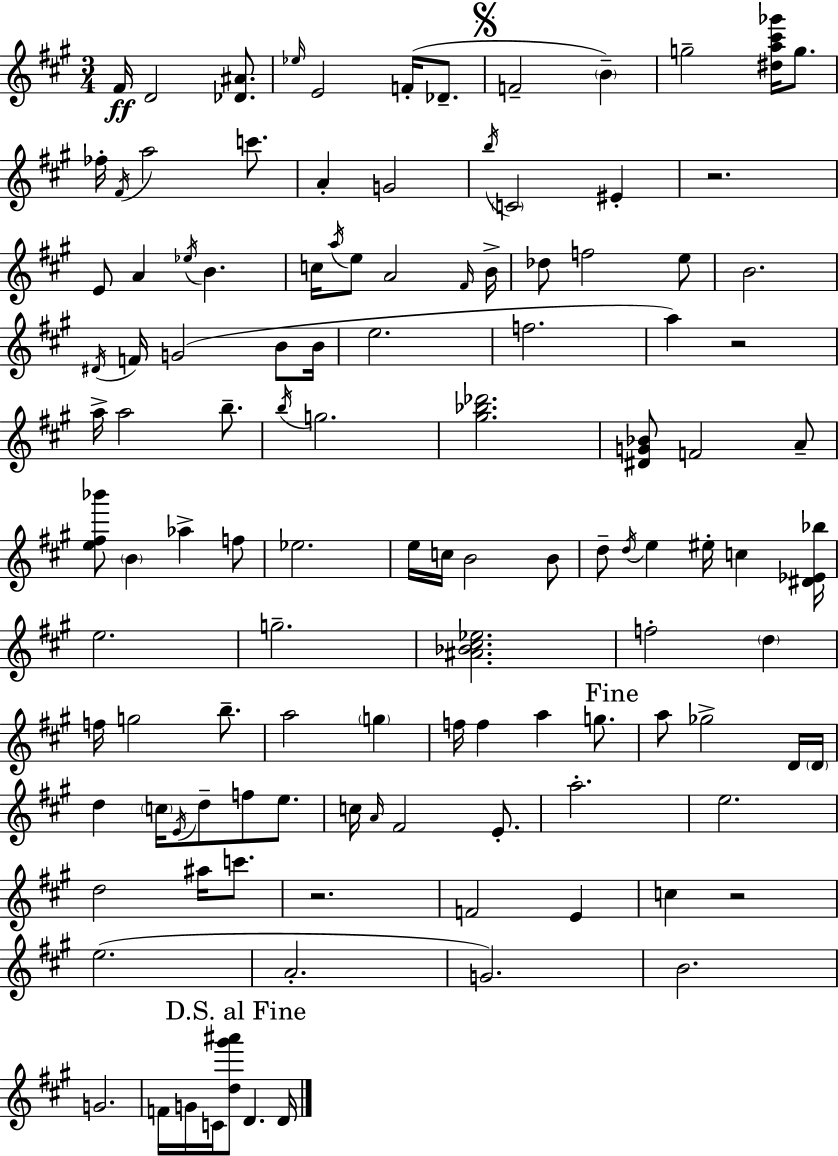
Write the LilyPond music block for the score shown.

{
  \clef treble
  \numericTimeSignature
  \time 3/4
  \key a \major
  fis'16\ff d'2 <des' ais'>8. | \grace { ees''16 } e'2 f'16-.( des'8.-- | \mark \markup { \musicglyph "scripts.segno" } f'2-- \parenthesize b'4--) | g''2-- <dis'' a'' cis''' ges'''>16 g''8. | \break fes''16-. \acciaccatura { fis'16 } a''2 c'''8. | a'4-. g'2 | \acciaccatura { b''16 } \parenthesize c'2 eis'4-. | r2. | \break e'8 a'4 \acciaccatura { ees''16 } b'4. | c''16 \acciaccatura { a''16 } e''8 a'2 \grace { fis'16 } b'16-> | des''8 f''2 e''8 | b'2. | \break \acciaccatura { dis'16 } f'16 g'2( b'8 b'16 | e''2. | f''2. | a''4) r2 | \break a''16-> a''2 b''8.-- | \acciaccatura { b''16 } g''2. | <gis'' bes'' des'''>2. | <dis' g' bes'>8 f'2 a'8-- | \break <e'' fis'' bes'''>8 \parenthesize b'4 aes''4-> f''8 | ees''2. | e''16 c''16 b'2 b'8 | d''8-- \acciaccatura { d''16 } e''4 eis''16-. c''4 <dis' ees' bes''>16 | \break e''2. | g''2.-- | <ais' bes' cis'' ees''>2. | f''2-. \parenthesize d''4 | \break f''16 g''2 b''8.-- | a''2 \parenthesize g''4 | f''16 f''4 a''4 g''8. | \once \override Score.RehearsalMark.break-visibility = #begin-of-line-invisible \once \override Score.RehearsalMark.self-alignment-X = #RIGHT \mark "Fine" a''8 ges''2-> d'16 \parenthesize d'16 | \break d''4 \parenthesize c''16 \acciaccatura { e'16 } d''8-- f''8 e''8. | c''16 \grace { a'16 } fis'2 e'8.-. | a''2.-. | e''2. | \break d''2 ais''16 c'''8. | r2. | f'2 e'4 | c''4 r2 | \break e''2.( | a'2.-. | g'2.) | b'2. | \break g'2. | f'16 g'16 c'16 <d'' gis''' ais'''>8 d'4. d'16 | \once \override Score.RehearsalMark.break-visibility = #begin-of-line-invisible \once \override Score.RehearsalMark.self-alignment-X = #RIGHT \mark "D.S. al Fine" \bar "|."
}